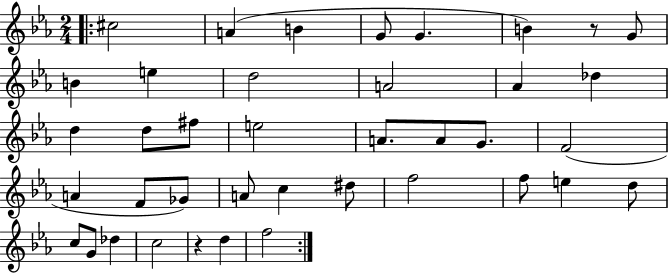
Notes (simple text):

C#5/h A4/q B4/q G4/e G4/q. B4/q R/e G4/e B4/q E5/q D5/h A4/h Ab4/q Db5/q D5/q D5/e F#5/e E5/h A4/e. A4/e G4/e. F4/h A4/q F4/e Gb4/e A4/e C5/q D#5/e F5/h F5/e E5/q D5/e C5/e G4/e Db5/q C5/h R/q D5/q F5/h